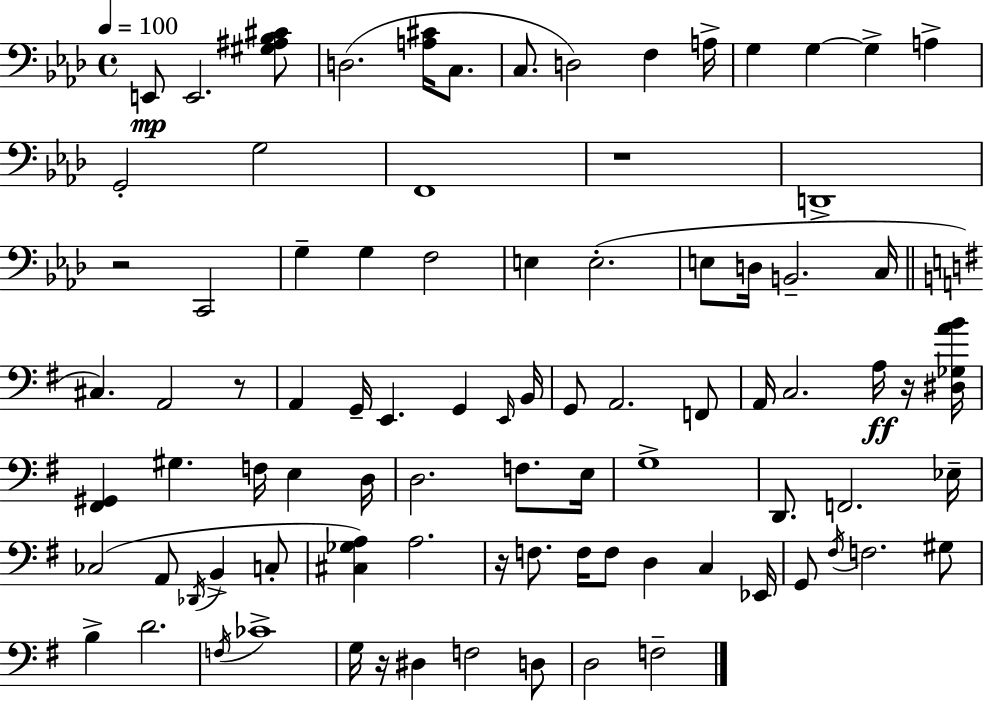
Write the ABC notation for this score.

X:1
T:
M:C
L:1/8
Q:1/4=100
K:Fm clef=bass
!mp!=E,, =E,,6 [^G,^A,B,^C] | (=D,6 [=A,^C]/2 =C,3/2 | C,3/2 =D,4) F,2 !accent!=A,/2 | G,2 G,2- !accent!G,2 !accent!=A,2 |
.G,,4 G,4 | F,,8 | z8 | !accent!=D,,8 |
z4 C,,4 | !tenuto!G,2 G,2 F,4 | =E,2 (.=E,6 | =E, =D,/2 !tenuto!=B,,6 C,/2 ||
K:G clef=bass
^C,3) A,,4 z | A,,2 !tenuto!G,,/2 E,,3 G,,2 {E,,/2} B,,/2 | G,, A,,6 =F,, | A,,/2 C,6 !ff!A,/2 z/2 [^D,_G,AB]/2 |
[F,,^G,,]2 ^G,3 =F,/2 E,2 D,/2 | D,6 =F,3/2 E,/2 | !accent!G,8 | D,,3/2 =F,,6 !tenuto!_E,/2 |
(_C,4 A,, {/_D,,/2} !accent!B,,2 .=C, | [^C,_G,A,]2) A,6 | z/2 =F,3/2 =F,/2 =F, D,2 C,2 _E,,/2 | G,, {/F,/2} =F,6 ^G, |
!accent!B,2 D6 | {/=F,/2} !accent!_C8 | G,/2 z/2 ^D,2 =F,4 =D, | D,4 !tenuto!=F,4 |]